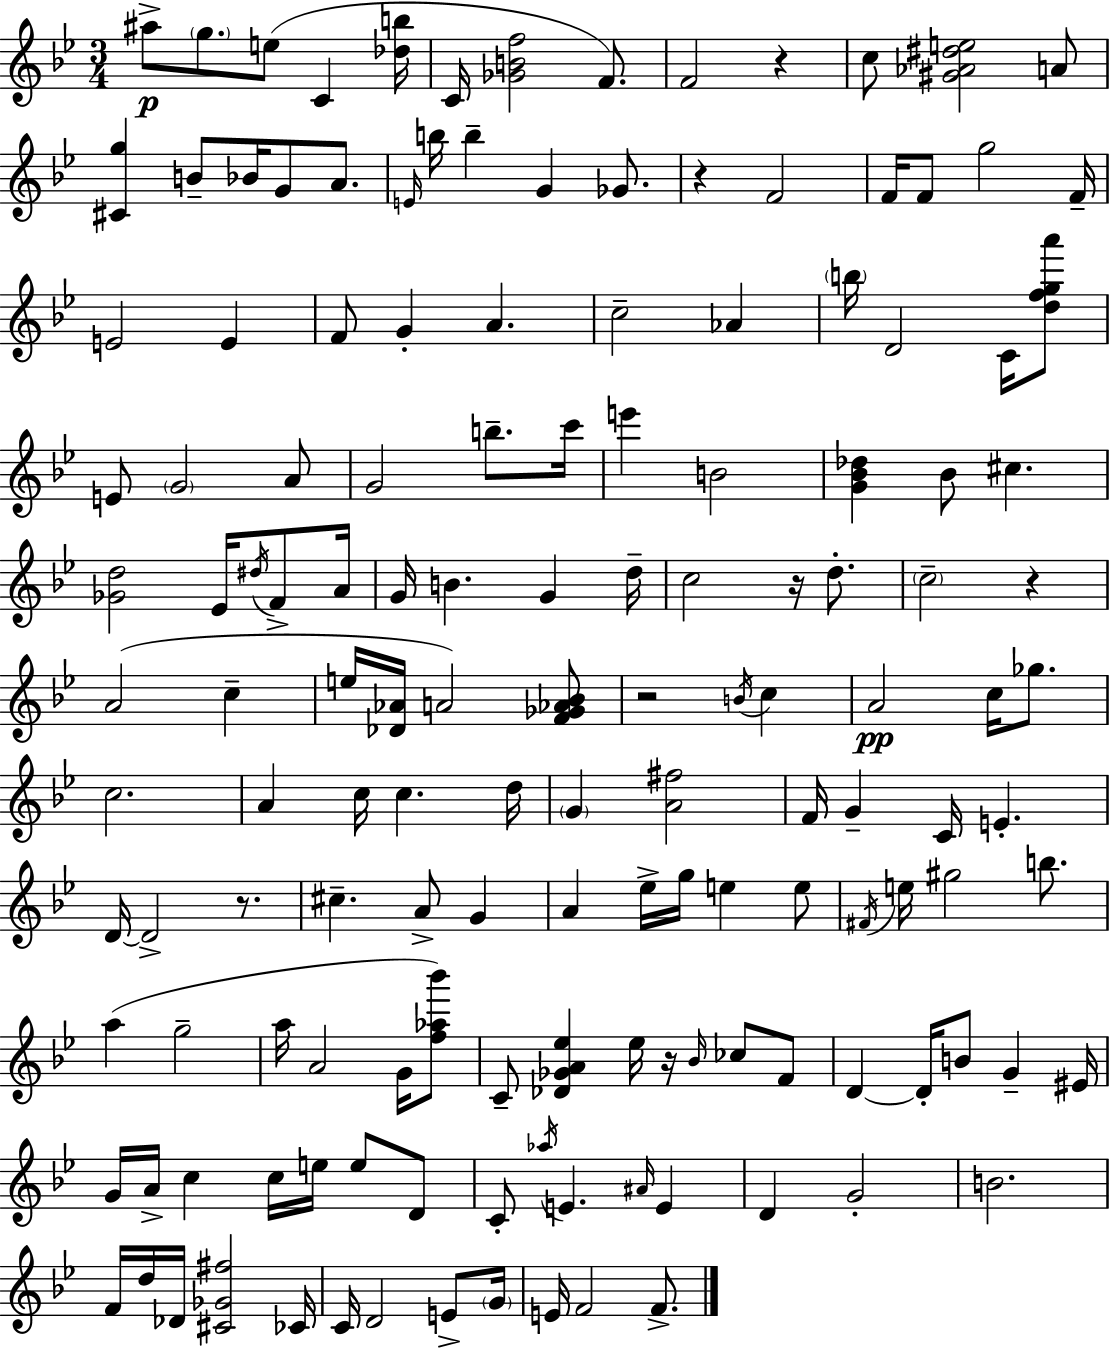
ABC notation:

X:1
T:
M:3/4
L:1/8
K:Gm
!p!!accent!^a g3/2 (=e C2 [_d=b]/2 | C/2 [_G=Bf]4 F3/2) | F4 z2 | c [^G_A^d=e]4 =A |
[^Cg]2 !tenuto!=B _B/2 G A3/2 | {=E/2} =b/2 !tenuto!=b2 G2 _G3/2 | z2 F4 | F/2 F g4 !tenuto!F/2 |
=E4 =E2 | F .G2 A3 | !tenuto!c4 _A2 | =b/2 D4 C/2 [dfga'] |
=E G4 A | G4 !tenuto!=b3/2 c'/2 | =e'2 =B4 | [GB_d]2 B ^c3 |
[_Gd]4 E/2 {/^d/2} !accent!F A/2 | G/2 =B3 G2 !tenuto!d/2 | c4 z/2 .d3/2 | !tenuto!c4 z2 |
(A4 !tenuto!c2 | =e/2 [_D_A]/2 =A4) [F_G_AB] | z4 {/=B/2} c2 | !pp!A4 c/2 _g3/2 |
c6 | A2 c/2 c3 d/2 | G2 [A^f]4 | F/2 !tenuto!G2 C/2 .=E3 |
D/2- !accent!D4 z3/2 | !tenuto!^c3 !accent!A G2 | A2 !accent!e/2 g/2 =e2 =e | {/^F/2} =e/2 ^g4 =b3/2 |
(a2 !tenuto!g4 | a/2 A4 G/2 [f_ab']) | !tenuto!C [_D_GAe]2 e/2 z/2 {B/2} _c F | D2- .D/2 =B !tenuto!G2 ^E/2 |
G/2 !accent!A/2 c2 c/2 =e/2 =e D | .C {/_a/2} =E3 {^A/2} =E2 | D2 .G4 | =B6 |
F/2 d/2 _D/2 [^C_G^f]4 _C/2 | C/2 D4 !accent!=E G/2 | =E/2 F4 !accent!F3/2 |]